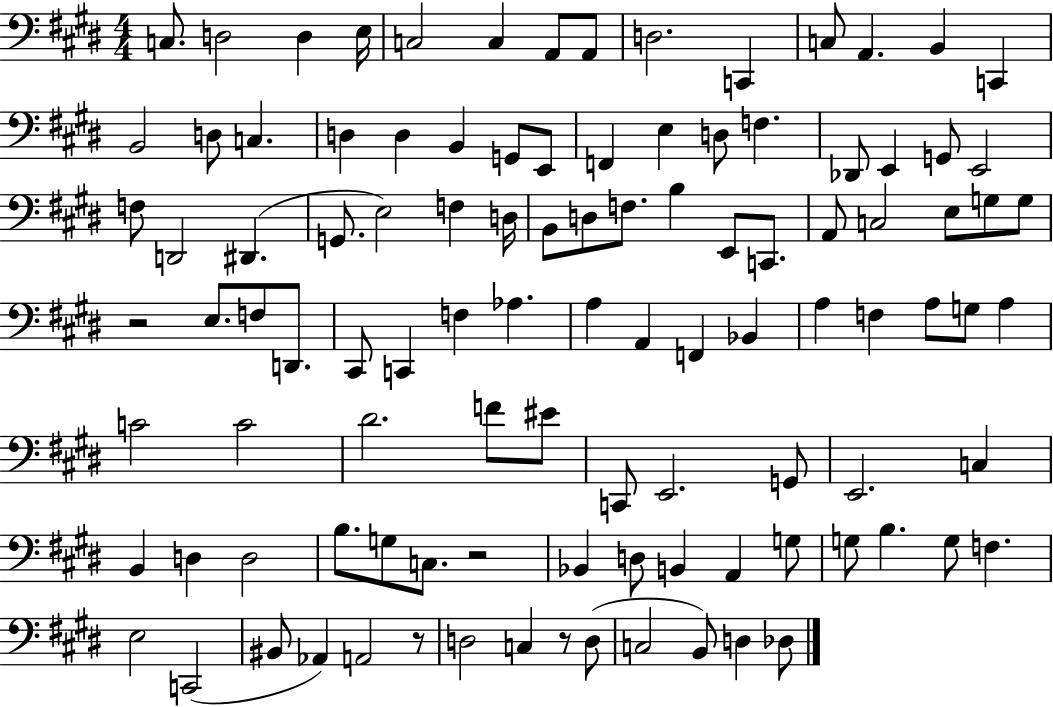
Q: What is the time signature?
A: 4/4